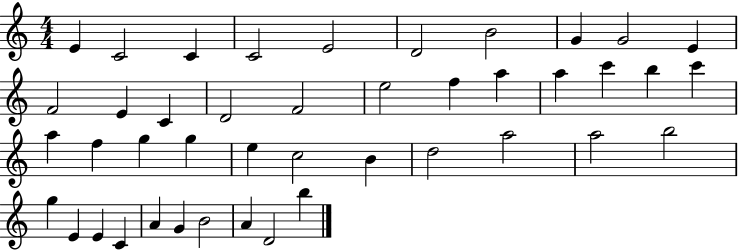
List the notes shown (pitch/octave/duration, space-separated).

E4/q C4/h C4/q C4/h E4/h D4/h B4/h G4/q G4/h E4/q F4/h E4/q C4/q D4/h F4/h E5/h F5/q A5/q A5/q C6/q B5/q C6/q A5/q F5/q G5/q G5/q E5/q C5/h B4/q D5/h A5/h A5/h B5/h G5/q E4/q E4/q C4/q A4/q G4/q B4/h A4/q D4/h B5/q